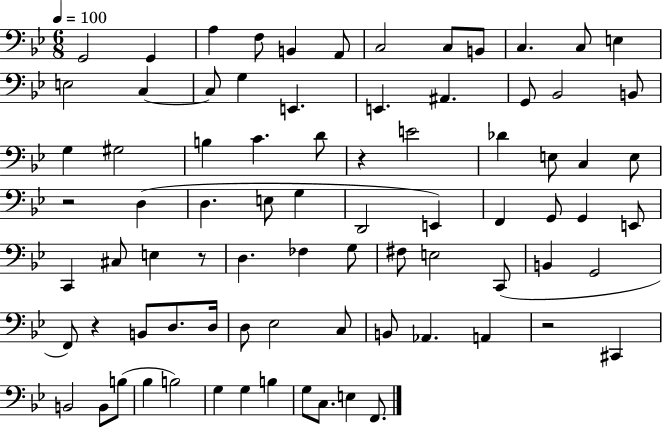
X:1
T:
M:6/8
L:1/8
Q:1/4=100
K:Bb clef=bass
G,,4 G,,2 | A,2 F, =B,,2 A,, | C,4 C, =B,, | C,3 C, =E,2 |
=E,4 C,2- | C, G,2 =E,,3 | =E,,3 ^A,,3 | G,, B,,4 =B,, |
G,2 ^G,4 | =B,2 C3 D | z2 =E4 | _D2 =E, C,2 =E, |
z4 (D,2 | D,3 =E, G,2 | D,,4 =E,,2) | F,,2 G,, G,,2 =E,, |
C,,2 ^C, =E,2 z | D,3 _F,2 G, | ^F, =E,4 (C,, | =B,,2 G,,4 |
F,,) z2 =B,, D,3/2 D,/2 | D, E,4 C, | =B,, _A,,3 =A,,2 | z4 ^C,,2 |
=B,,4 =B,, (=B, | B,2 =B,4) | G,2 G,2 =B,2 | G, C,3/2 =E,2 F,,3/2 |]